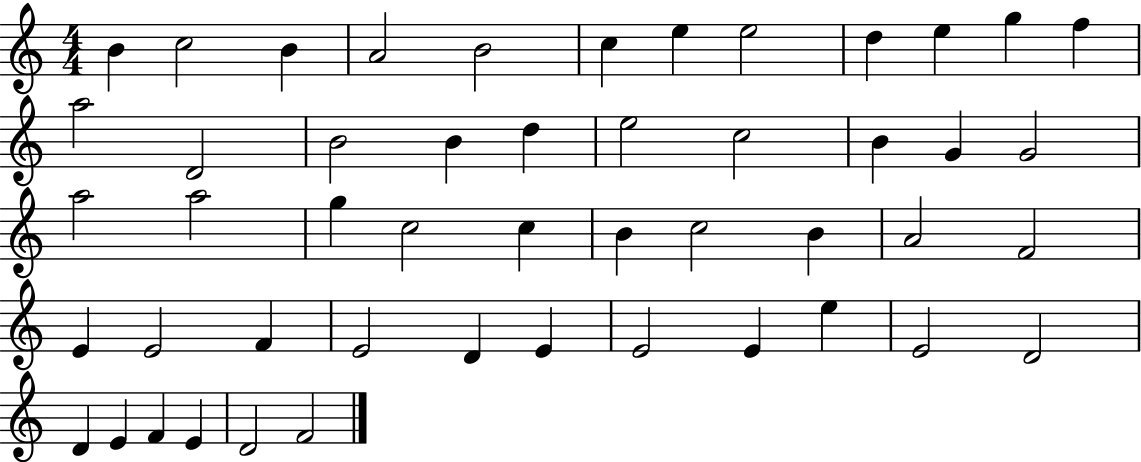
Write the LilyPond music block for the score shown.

{
  \clef treble
  \numericTimeSignature
  \time 4/4
  \key c \major
  b'4 c''2 b'4 | a'2 b'2 | c''4 e''4 e''2 | d''4 e''4 g''4 f''4 | \break a''2 d'2 | b'2 b'4 d''4 | e''2 c''2 | b'4 g'4 g'2 | \break a''2 a''2 | g''4 c''2 c''4 | b'4 c''2 b'4 | a'2 f'2 | \break e'4 e'2 f'4 | e'2 d'4 e'4 | e'2 e'4 e''4 | e'2 d'2 | \break d'4 e'4 f'4 e'4 | d'2 f'2 | \bar "|."
}